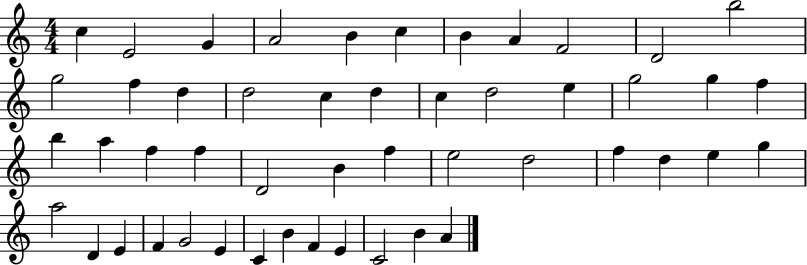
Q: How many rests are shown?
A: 0